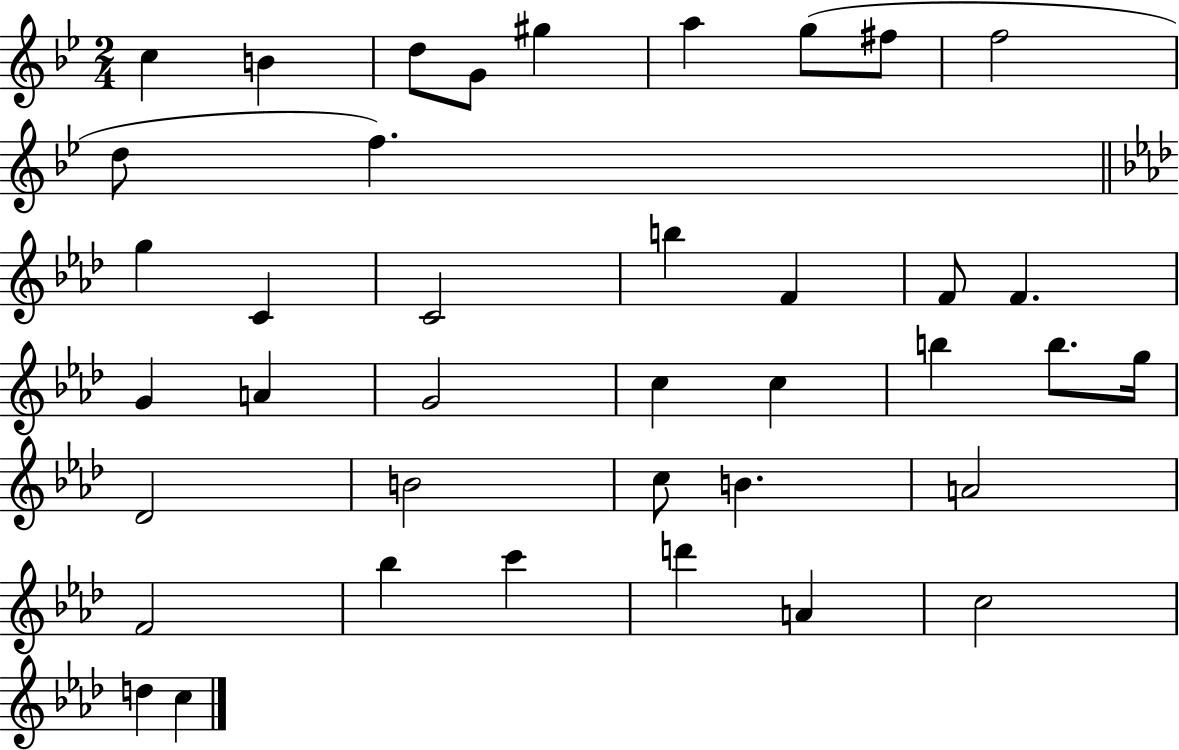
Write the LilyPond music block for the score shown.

{
  \clef treble
  \numericTimeSignature
  \time 2/4
  \key bes \major
  c''4 b'4 | d''8 g'8 gis''4 | a''4 g''8( fis''8 | f''2 | \break d''8 f''4.) | \bar "||" \break \key aes \major g''4 c'4 | c'2 | b''4 f'4 | f'8 f'4. | \break g'4 a'4 | g'2 | c''4 c''4 | b''4 b''8. g''16 | \break des'2 | b'2 | c''8 b'4. | a'2 | \break f'2 | bes''4 c'''4 | d'''4 a'4 | c''2 | \break d''4 c''4 | \bar "|."
}